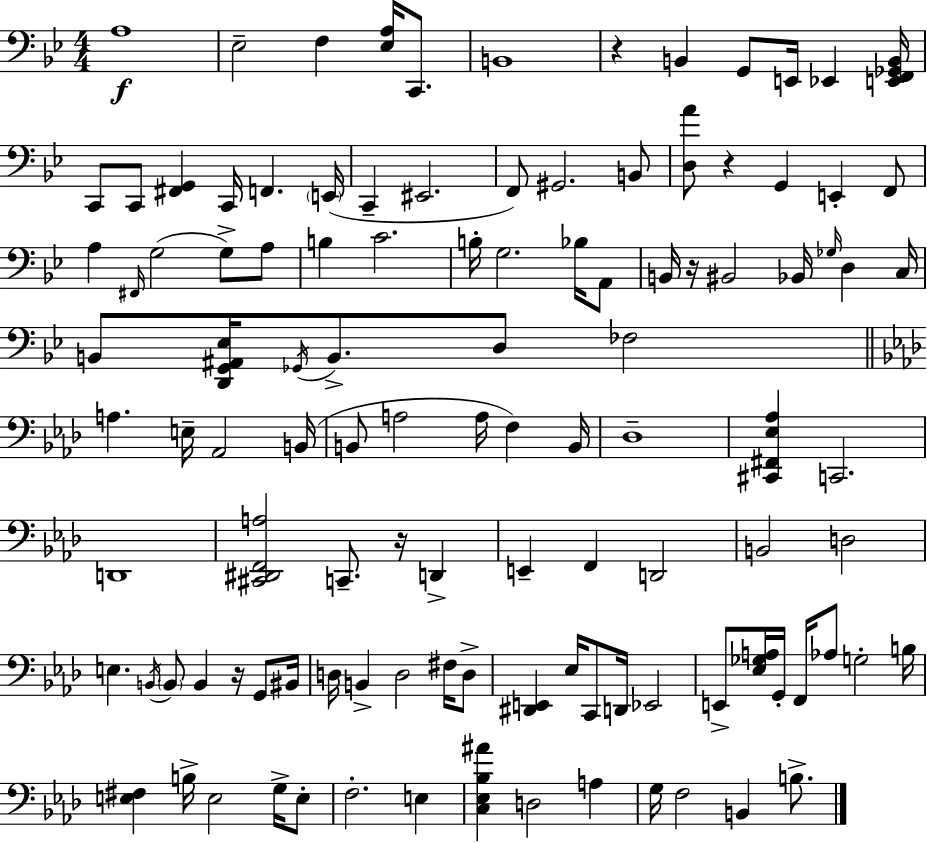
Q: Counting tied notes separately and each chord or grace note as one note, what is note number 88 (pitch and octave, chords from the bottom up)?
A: [Eb3,Gb3,A3]